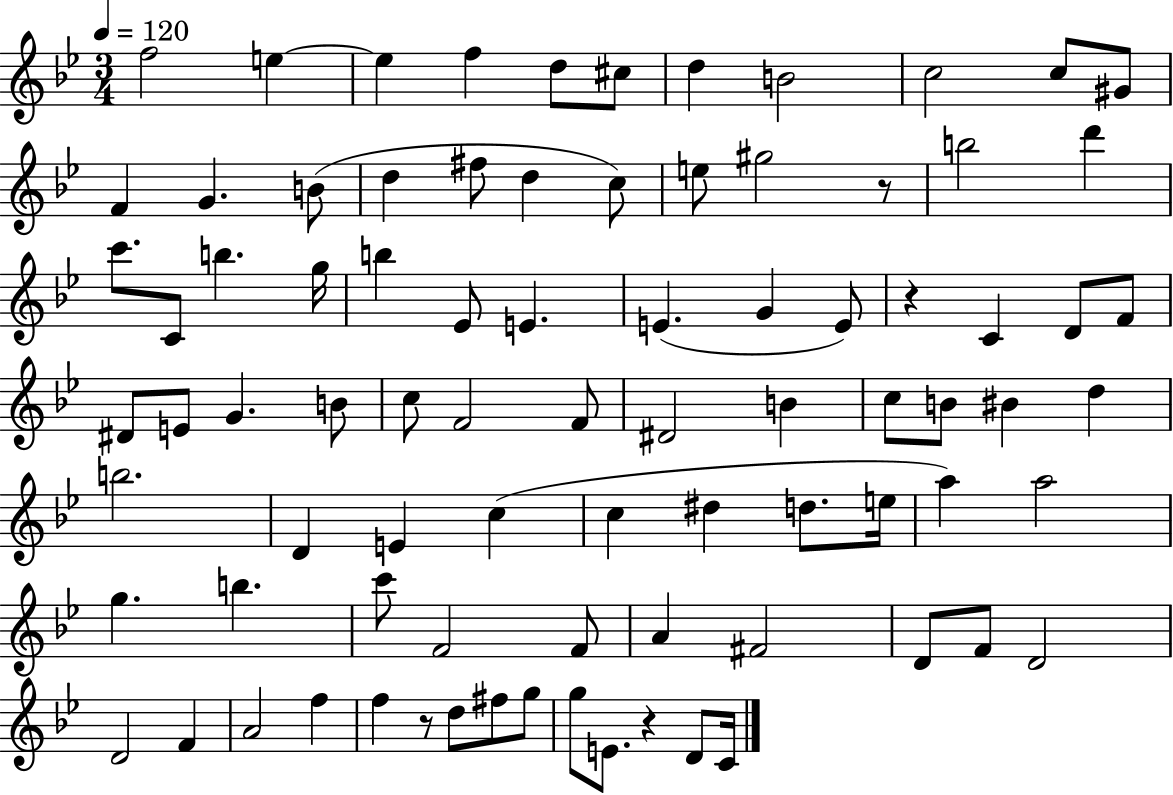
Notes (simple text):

F5/h E5/q E5/q F5/q D5/e C#5/e D5/q B4/h C5/h C5/e G#4/e F4/q G4/q. B4/e D5/q F#5/e D5/q C5/e E5/e G#5/h R/e B5/h D6/q C6/e. C4/e B5/q. G5/s B5/q Eb4/e E4/q. E4/q. G4/q E4/e R/q C4/q D4/e F4/e D#4/e E4/e G4/q. B4/e C5/e F4/h F4/e D#4/h B4/q C5/e B4/e B#4/q D5/q B5/h. D4/q E4/q C5/q C5/q D#5/q D5/e. E5/s A5/q A5/h G5/q. B5/q. C6/e F4/h F4/e A4/q F#4/h D4/e F4/e D4/h D4/h F4/q A4/h F5/q F5/q R/e D5/e F#5/e G5/e G5/e E4/e. R/q D4/e C4/s